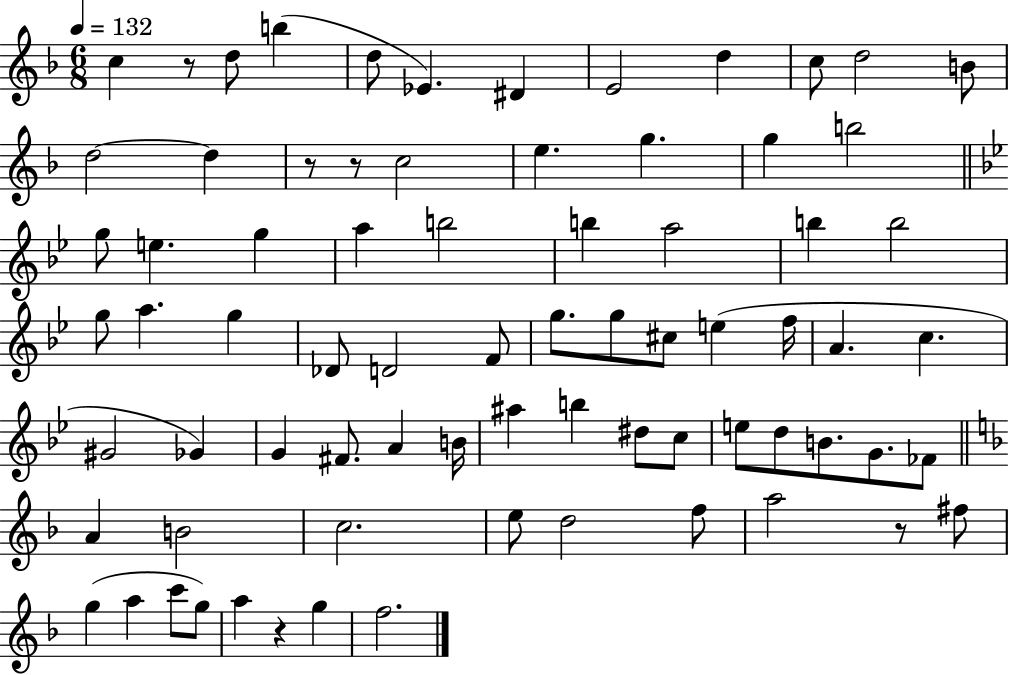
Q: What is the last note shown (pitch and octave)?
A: F5